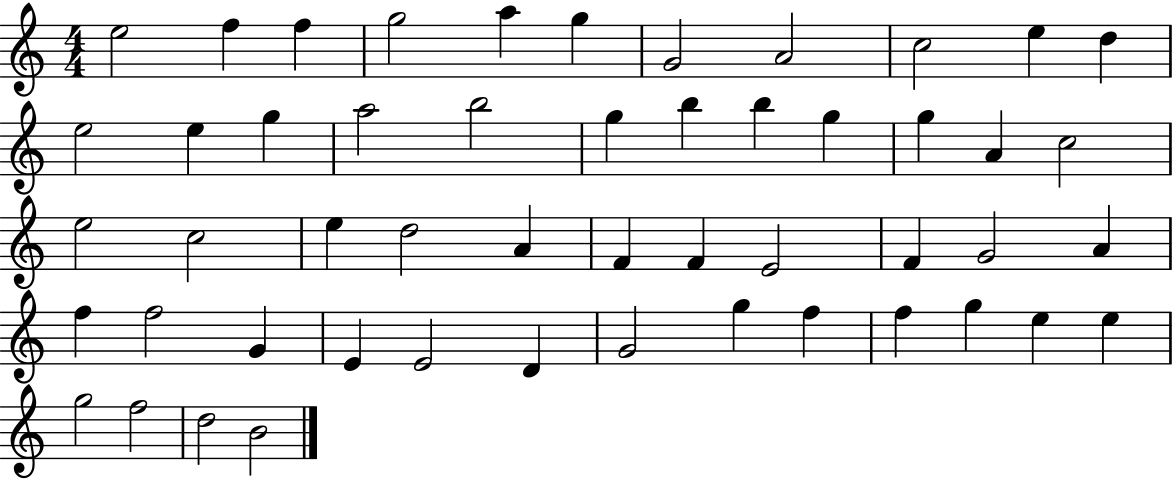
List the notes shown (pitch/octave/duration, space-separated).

E5/h F5/q F5/q G5/h A5/q G5/q G4/h A4/h C5/h E5/q D5/q E5/h E5/q G5/q A5/h B5/h G5/q B5/q B5/q G5/q G5/q A4/q C5/h E5/h C5/h E5/q D5/h A4/q F4/q F4/q E4/h F4/q G4/h A4/q F5/q F5/h G4/q E4/q E4/h D4/q G4/h G5/q F5/q F5/q G5/q E5/q E5/q G5/h F5/h D5/h B4/h